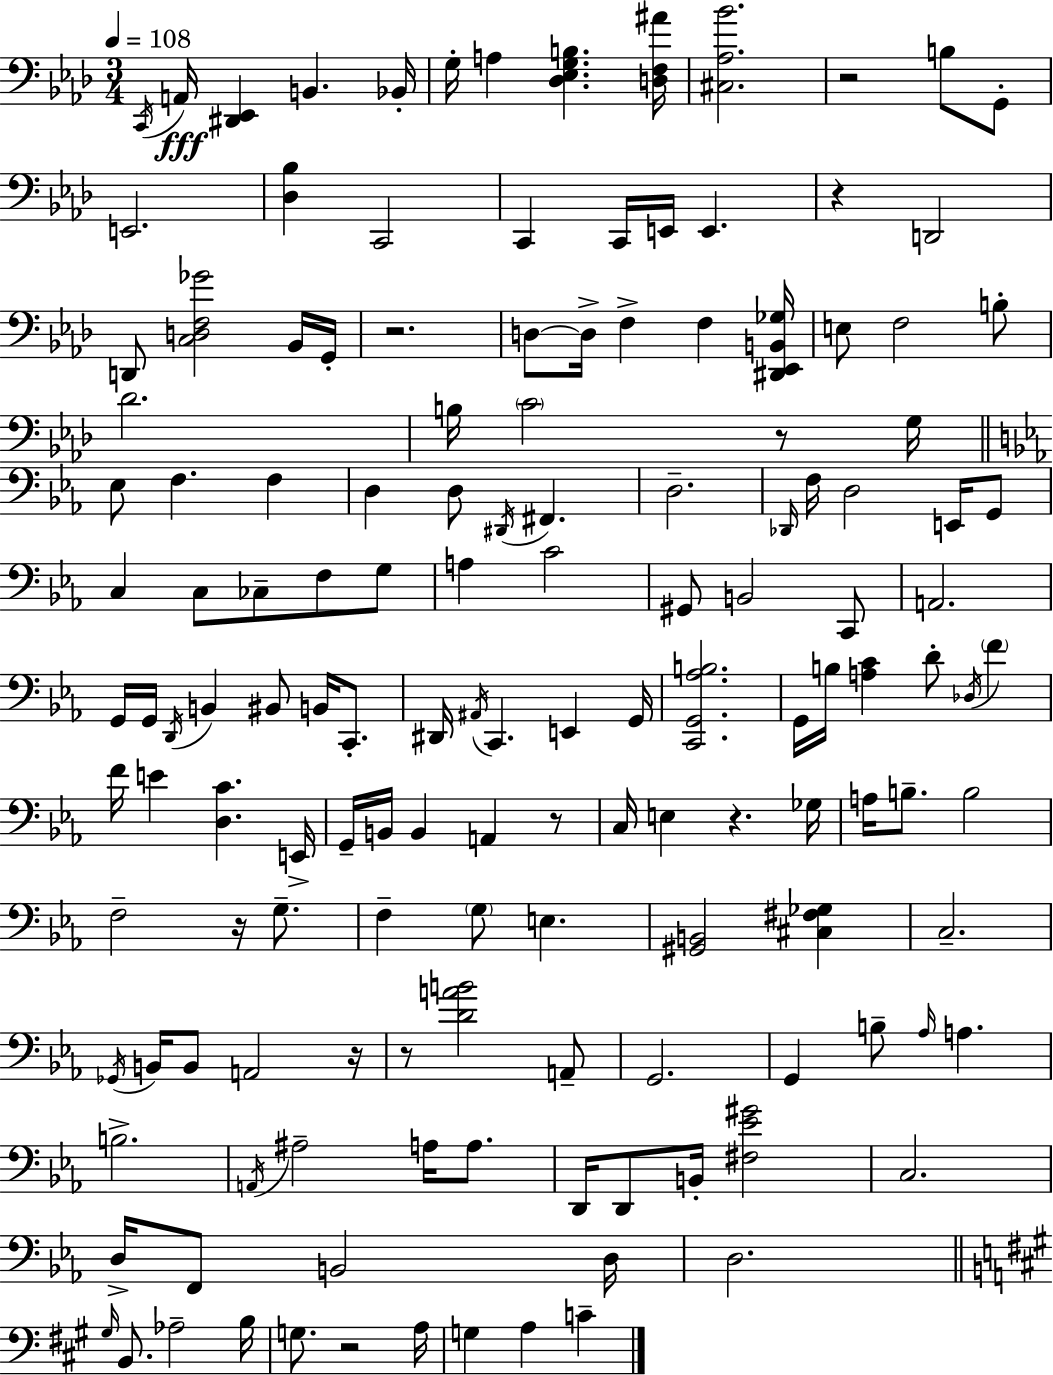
X:1
T:
M:3/4
L:1/8
Q:1/4=108
K:Ab clef=bass
{/C,,/2} !fff!=A,,/2 [^D,,E,,]2 =B,,3 ._B,,/2 | .G,/2 =A,2 [D,E,G,=B,]3 [=D,F,^A]/2 | [^C,A,B]6 | z4 =B, .G,, |
=E,,6 | [D,B,]2 C,,4 | C,,2 C,,/2 =E,,/2 =E,,3 | z2 =D,,4 |
=D,, [C,=D,F,_G]4 B,,/2 .=G,,/2 | z6 | =D,- !accent!=D,/2 !accent!F,2 F,2 [^D,,E,,=B,,_G,]/2 | =E, F,4 .=B, |
D6 | =B,/2 C4 z G,/2 ||
K:Cm clef=bass
E, F,3 F,2 | D,2 D, {/^D,,/2} ^F,,3 | !tenuto!D,6 | {_D,,/2} F,/2 =D,4 =E,,/2 G,, |
C,2 C, !tenuto!_C, F, G, | =A,2 C4 | ^G,, =B,,4 C,, | =A,,6 |
G,,/2 G,,/2 {/D,,/2} =B,,2 ^B,, =B,,/2 .C,,3/2 | ^D,,/2 {/^A,,/2} C,,3 =E,,2 G,,/2 | [C,,G,,A,=B,]6 | G,,/2 =B,/2 [=A,C]2 .D {/_D,/2} F2 |
F/2 =E2 [D,C]3 !accent!=E,,/2 | !tenuto!G,,/2 =B,,/2 =B,,2 =A,,2 z | C,/2 =E,2 z3 _G,/2 | =A,/2 !tenuto!=B,3/2 =B,4 |
!tenuto!F,4 z/2 !tenuto!G,3/2 | !tenuto!F,2 G, =E,3 | [^G,,=B,,]4 [^C,^F,_G,]2 | !tenuto!C,6 |
{/_G,,/2} =B,,/2 =B,, =A,,4 z/2 | z [D=A=B]4 !tenuto!=A,, | G,,6 | G,,2 !tenuto!=B, {A,/2} =A,3 |
!accent!=B,6 | {/=A,,/2} !tenuto!^A,4 =A,/2 =A,3/2 | D,,/2 D,, .=B,,/2 [^F,E^G]4 | C,6 |
!accent!D,/2 F,, =B,,4 D,/2 | D,6 ||
K:A clef=bass
{G,/2} B,,3/2 !tenuto!_A,4 B,/2 | =G,3/2 z4 A,/2 | =G,2 A,2 !tenuto!=C2 |]